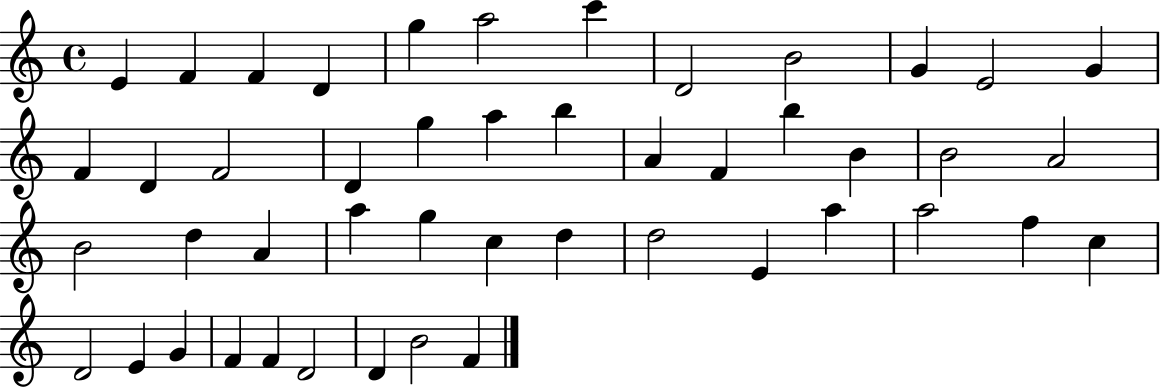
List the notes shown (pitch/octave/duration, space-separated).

E4/q F4/q F4/q D4/q G5/q A5/h C6/q D4/h B4/h G4/q E4/h G4/q F4/q D4/q F4/h D4/q G5/q A5/q B5/q A4/q F4/q B5/q B4/q B4/h A4/h B4/h D5/q A4/q A5/q G5/q C5/q D5/q D5/h E4/q A5/q A5/h F5/q C5/q D4/h E4/q G4/q F4/q F4/q D4/h D4/q B4/h F4/q